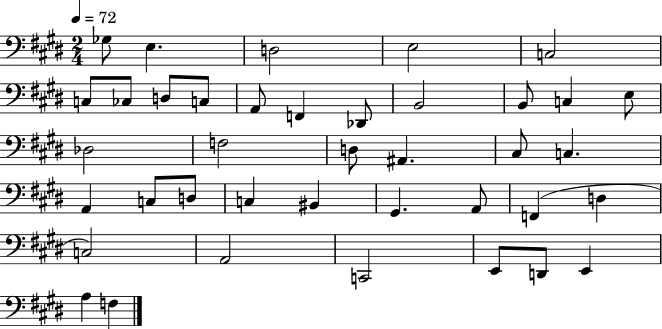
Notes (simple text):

Gb3/e E3/q. D3/h E3/h C3/h C3/e Cb3/e D3/e C3/e A2/e F2/q Db2/e B2/h B2/e C3/q E3/e Db3/h F3/h D3/e A#2/q. C#3/e C3/q. A2/q C3/e D3/e C3/q B#2/q G#2/q. A2/e F2/q D3/q C3/h A2/h C2/h E2/e D2/e E2/q A3/q F3/q